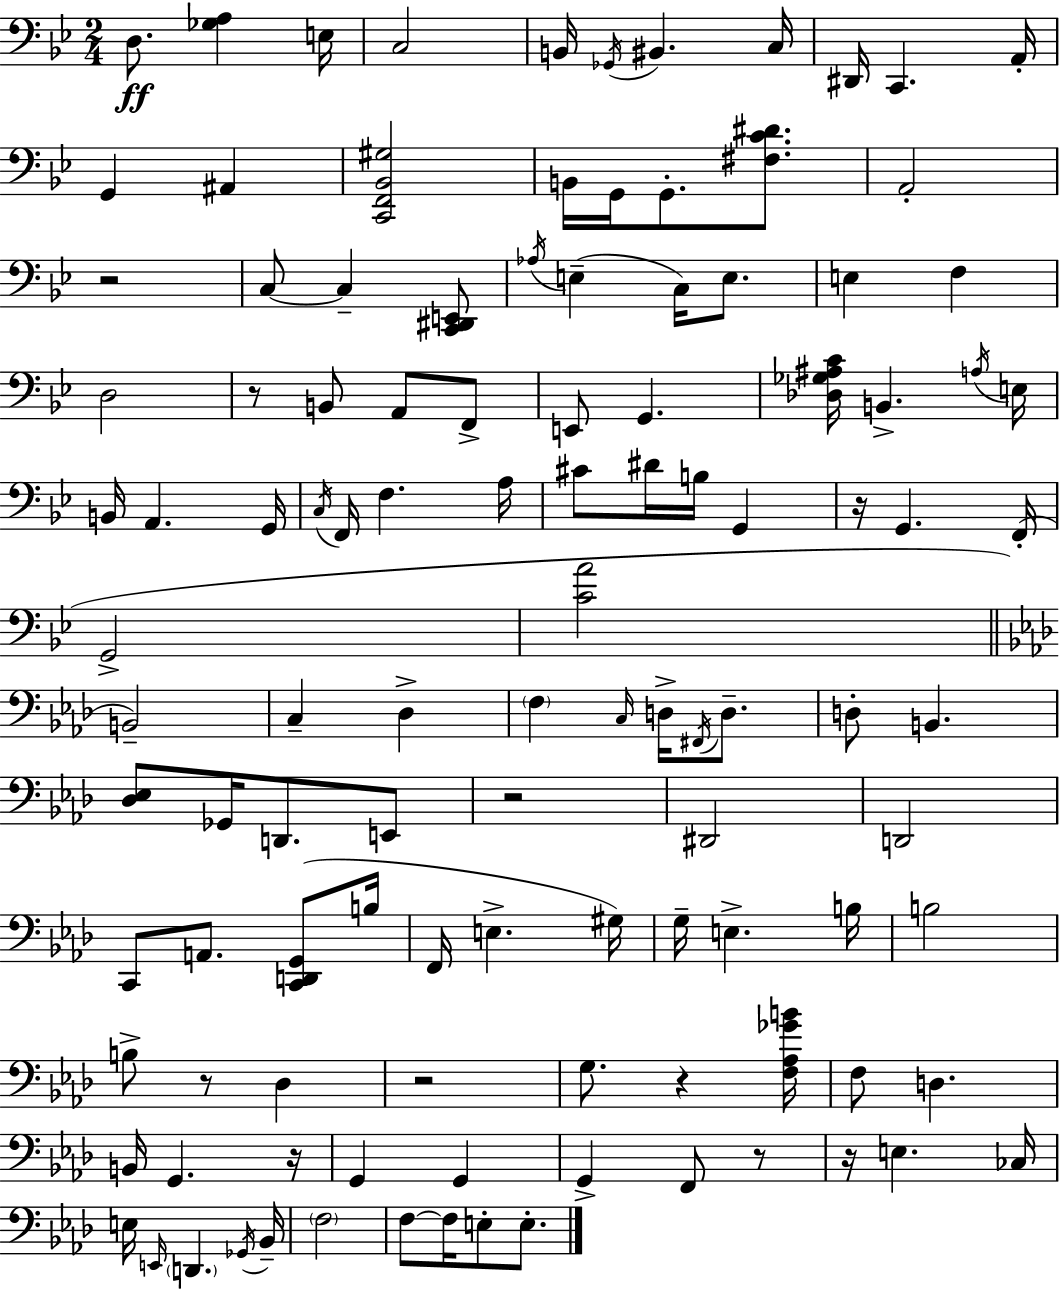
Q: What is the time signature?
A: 2/4